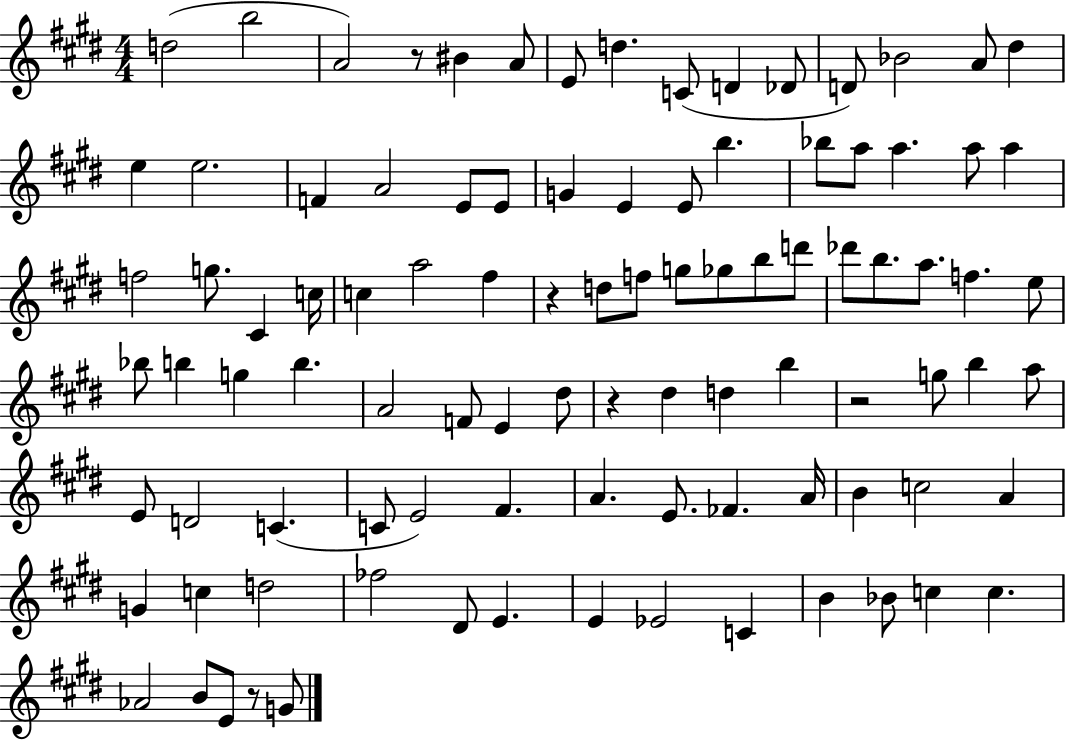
X:1
T:
M:4/4
L:1/8
K:E
(=d4 b4 | A4) z ^B2 A | E =d3 (=C =D2 _D | =D) _B4 A ^d2 |
e2 e6 | =F2 A4 E E | =G2 E2 E b3 | _b a a3 a a2 |
=f4 =g3/2 C2 =c/2 | =c2 a4 f2 | z2 =d =f =g _g b =d' | _d' b3/2 a3/2 =f3 e |
_b =b2 =g2 =b3 | A4 =F E2 d | z2 d2 =d2 b2 | z4 =g b2 a |
E =D4 (=C3 | =C E4) F3 | A3 E3/2 _F3 A/2 | B2 =c4 A2 |
=G2 =c2 =d4 | _f4 D E3 | E2 _E4 =C2 | B2 _B =c2 =c3 |
_A4 B E z =G |]